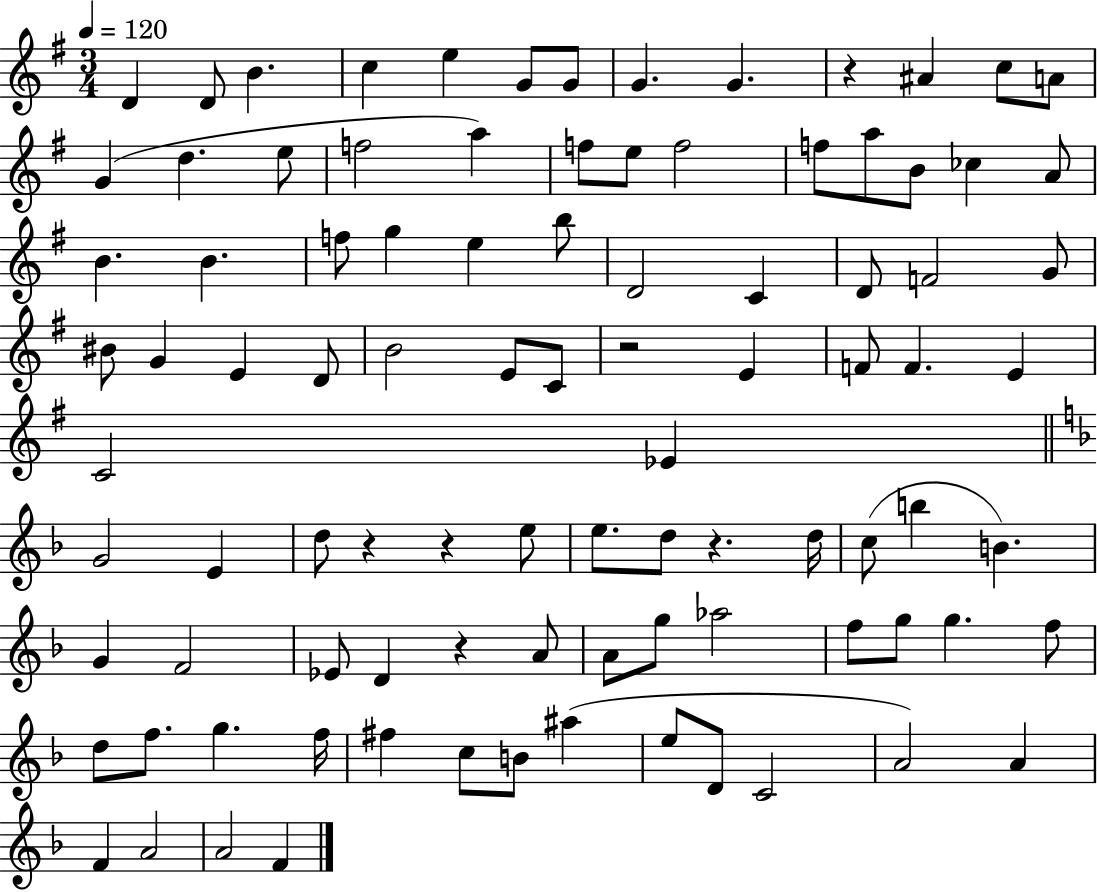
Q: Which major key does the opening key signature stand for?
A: G major